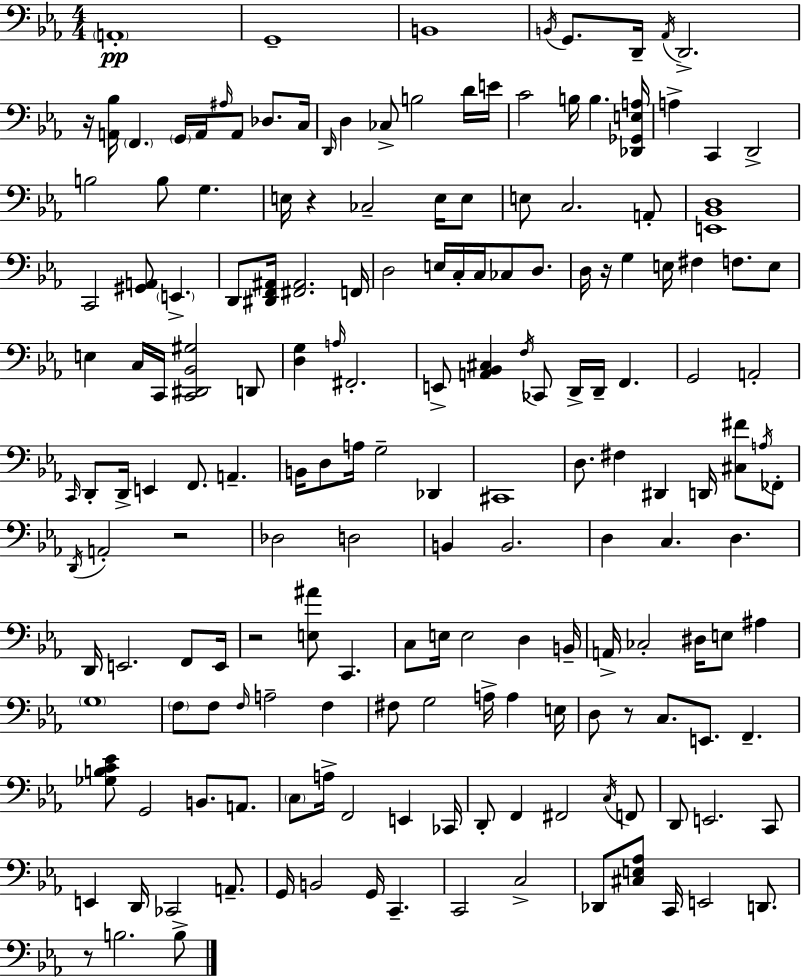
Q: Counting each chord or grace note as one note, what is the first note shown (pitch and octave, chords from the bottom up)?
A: A2